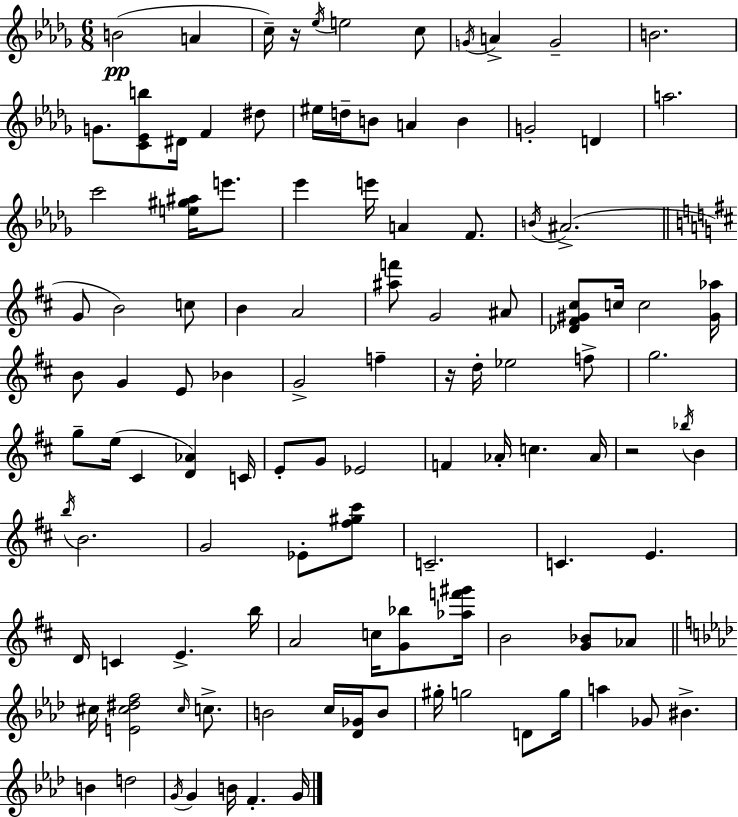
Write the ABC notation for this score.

X:1
T:
M:6/8
L:1/8
K:Bbm
(!pp!=B4 =A2 | !tenuto!c/2) z/2 {/e/2} =e4 c | {/=G/2} !accent!=A2 !tenuto!=G4 | =B6 |
=G3/2 [CE=b] ^D/2 F2 ^d | ^e/2 !tenuto!=d/2 =B =A2 =B2 | .=G4 =D2 | =a6 |
c'4 [=e^g^a]/2 =e'3/2 | e'2 =e'/2 =A2 F3/2 | {/=B/2} (!accent!^A6 ||
K:D
G B4) =c | B2 A4 | [^a=f'] G4 ^A | [_DF^Gc] =c/2 =c4 [^G_a]/2 |
B G2 E _B2 | !accent!G4 !tenuto!=f2 | z/2 .d/2 _e4 !accent!=f | g6 |
!tenuto!g (e/2 C2 [D_A]2) =C/2 | .E G _E4 | =F2 ._A/2 =c3 _A/2 | z4 {/_b/2} =B2 |
{/b/2} B6 | G4 ._E [f^gc'] | !tenuto!=C6 | =C3 E3 |
D/2 =C2 !accent!E3 b/2 | A4 =c/2 [G_b] [_a=f'^g']/2 | B4 [G_B] _A ||
K:Ab
^c/2 [=E^c^df]4 {^c/2} !accent!=c3/2 | =B4 c/2 [D_G]/2 =B | .^g/2 =g4 =D =g/2 | =a2 _G !accent!^B3 |
=B2 =d4 | {/G/2} G2 =B/2 .F3 G/2 |]